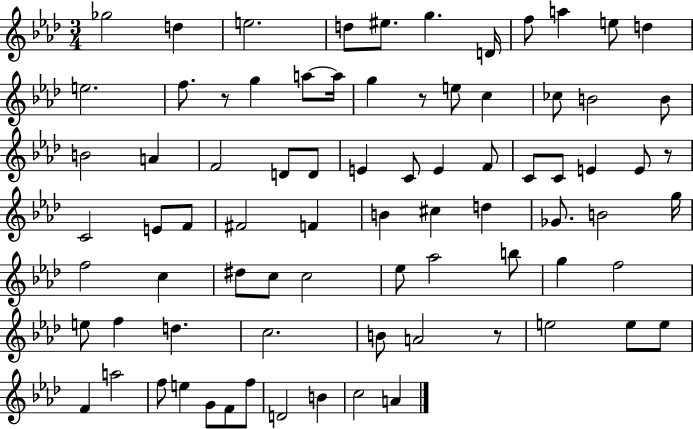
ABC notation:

X:1
T:
M:3/4
L:1/8
K:Ab
_g4 =d2 | =e6 | =d ^e3/2 g3 =D/2 | f =a2 =e =d2 |
=e6 | f3/2 z g2 =a- =a/2 | g2 z =e c2 | _c =B4 =B |
=B4 =A2 | F4 =D =D | =E2 C =E2 F | C C =E2 =E z |
C4 =E F | ^F4 =F2 | =B2 ^c2 =d2 | _G3/2 =B4 =g/2 |
f4 c2 | ^d c c4 | e a4 =b | g2 f4 |
=e f2 =d3 | c6 | =B =A4 z | =e4 =e =e |
F2 =a4 | f =e2 G F f | =D4 =B2 | c4 =A2 |]